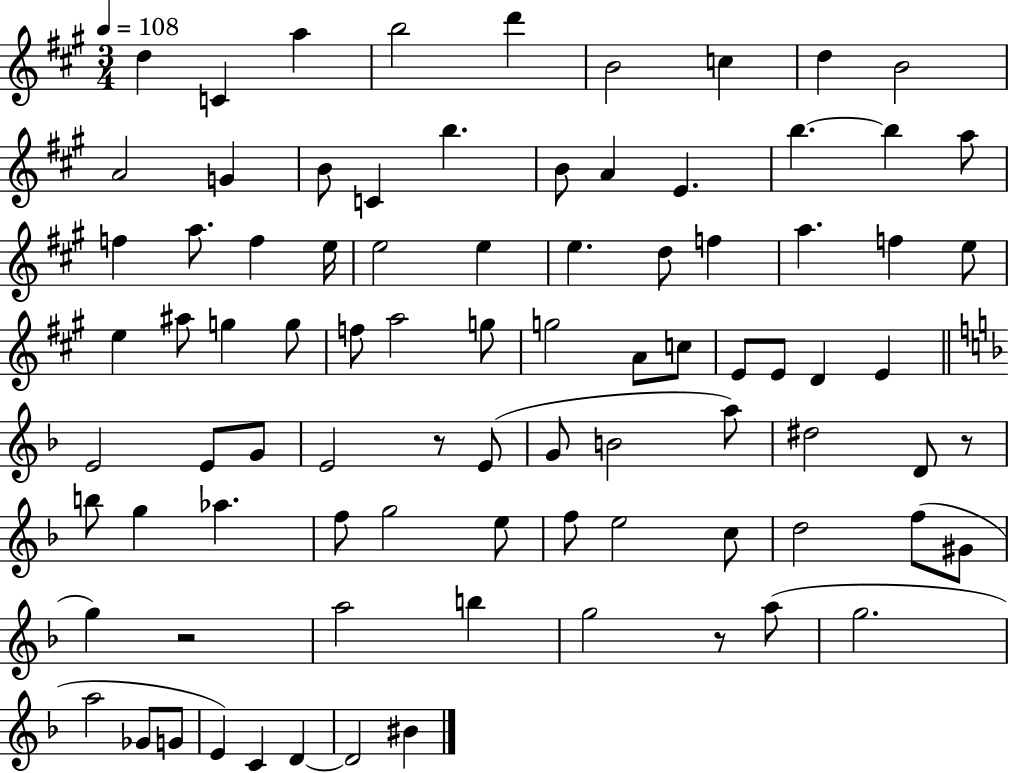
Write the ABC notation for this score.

X:1
T:
M:3/4
L:1/8
Q:1/4=108
K:A
d2 =C2 a2 | b4 d'2 | B4 =c2 | d2 B4 |
A4 =G2 | B =C2 b3 | B A2 E3 | b3- b2 a |
=f2 a3/2 =f2 e/2 | e4 e2 | e3 d =f2 | a3 =f2 e |
e2 ^a =g2 =g | =f a4 =g | =g4 A =c | E E D2 E2 ||
K:F
E4 E G | E4 z (E | G =B4 a) | ^d4 =D z |
=b g2 _a3 | f g4 e | f e4 c | d4 (f ^G |
g2) z4 | a4 =b2 | g4 z (a | g6 |
a4 _G =G | E2) C2 D2- | D4 ^B2 |]